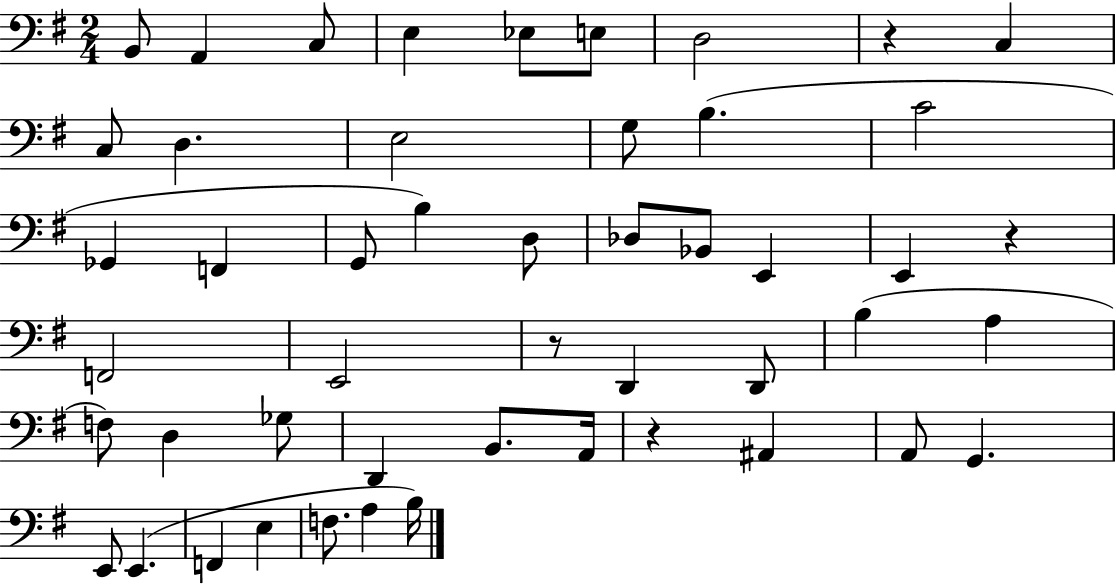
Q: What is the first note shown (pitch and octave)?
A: B2